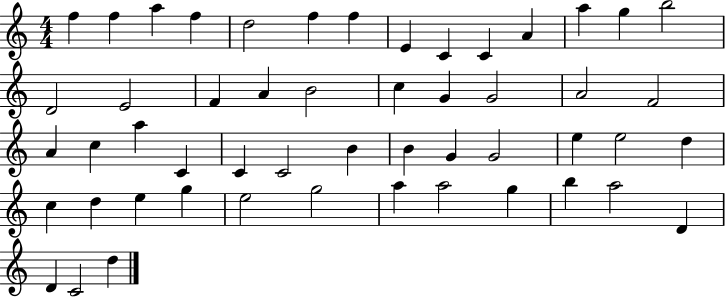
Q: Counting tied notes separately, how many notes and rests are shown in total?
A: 52